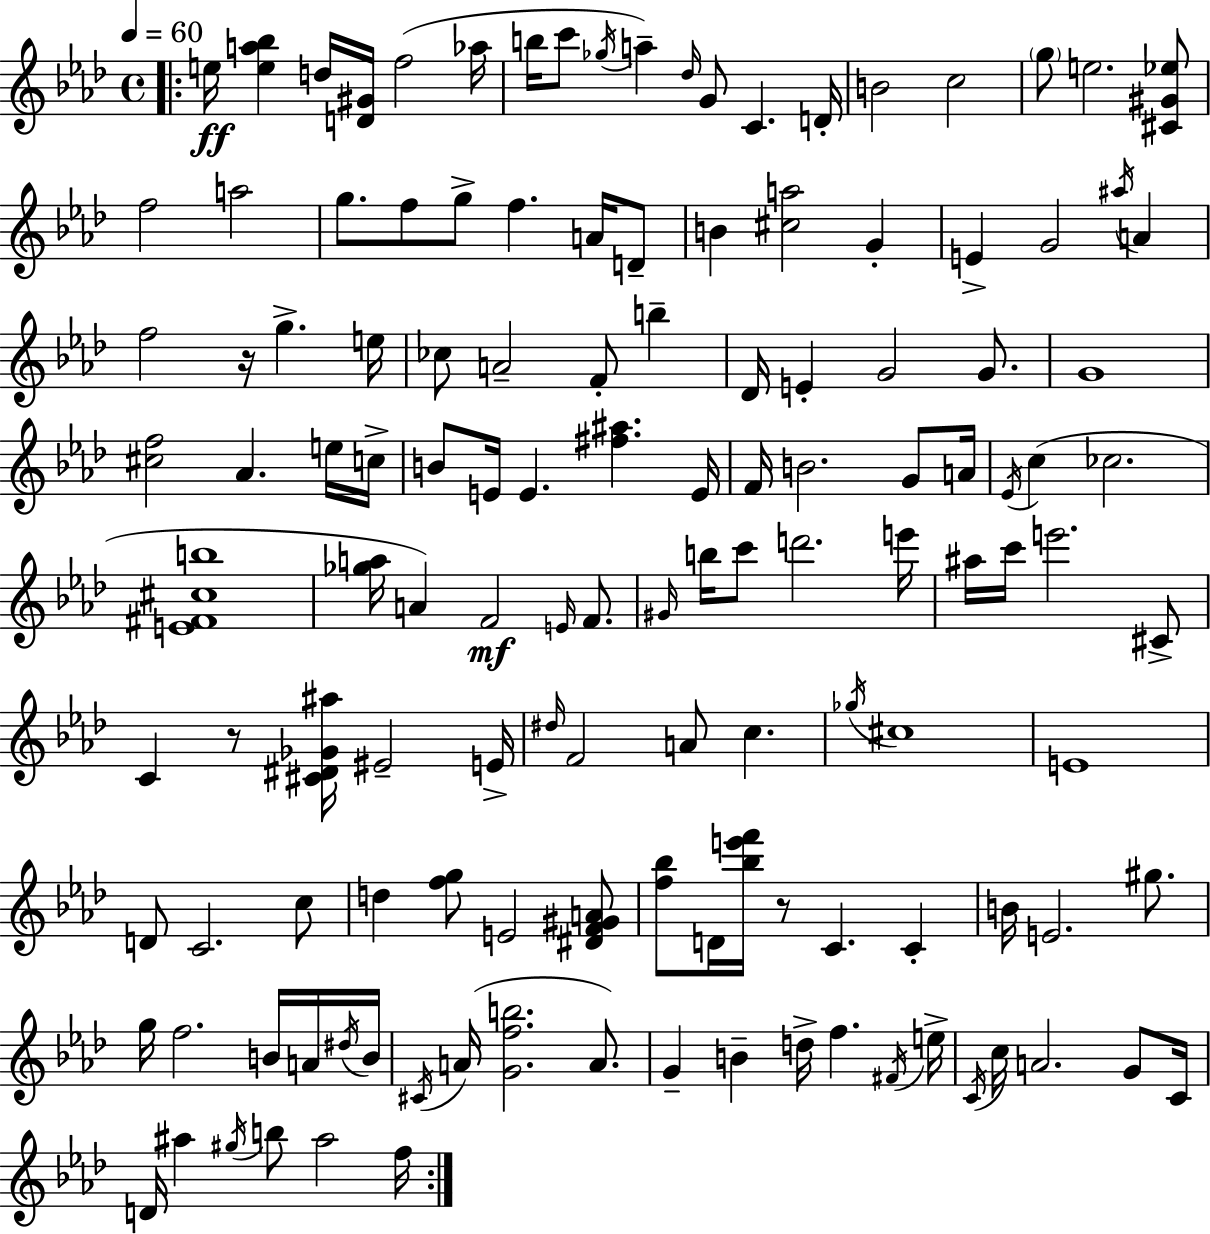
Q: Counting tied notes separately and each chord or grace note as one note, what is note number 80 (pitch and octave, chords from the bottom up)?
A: E#4